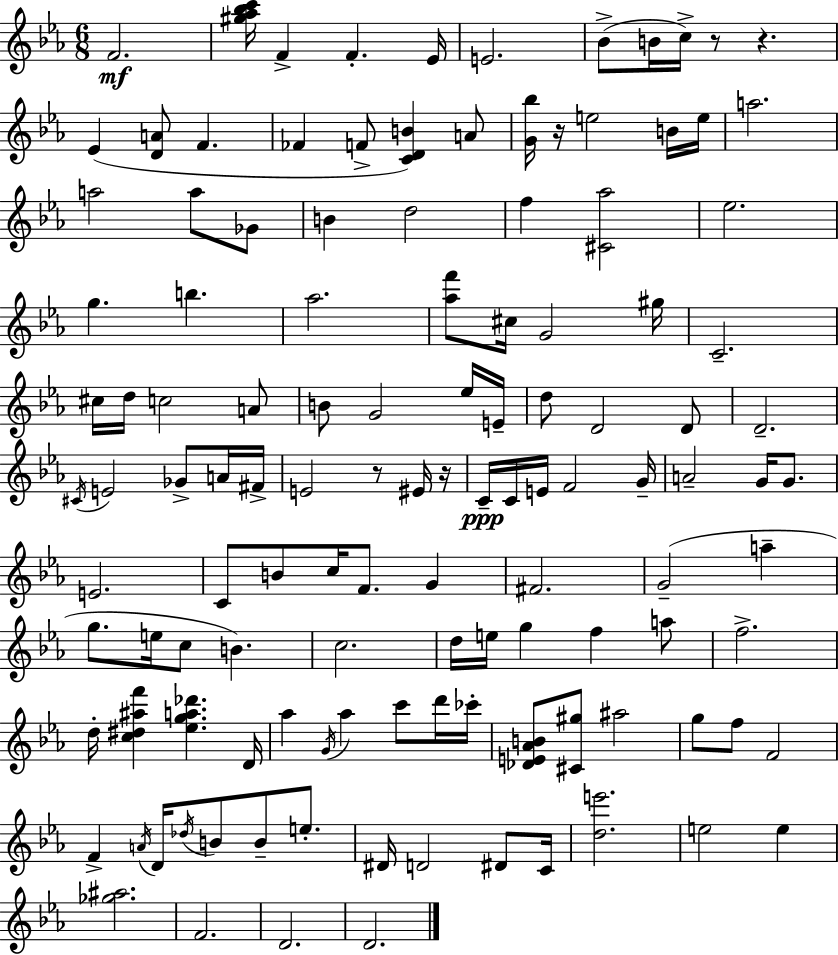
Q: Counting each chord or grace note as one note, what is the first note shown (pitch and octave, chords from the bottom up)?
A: F4